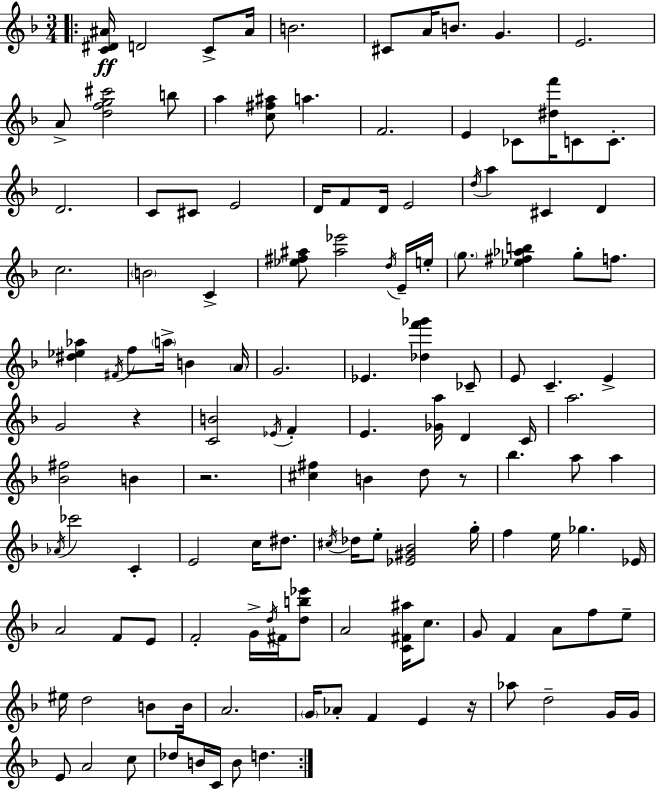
[C4,D#4,A#4]/s D4/h C4/e A#4/s B4/h. C#4/e A4/s B4/e. G4/q. E4/h. A4/e [D5,F5,G5,C#6]/h B5/e A5/q [C5,F#5,A#5]/e A5/q. F4/h. E4/q Cb4/e [D#5,F6]/s C4/e C4/e. D4/h. C4/e C#4/e E4/h D4/s F4/e D4/s E4/h {D5/s} A5/q C#4/q D4/q C5/h. B4/h C4/q [Eb5,F#5,A#5]/e [A#5,Eb6]/h {D5/s} E4/s E5/s G5/e. [Eb5,F#5,Ab5,B5]/q G5/e F5/e. [D#5,Eb5,Ab5]/q {F#4/s} F5/e A5/s B4/q A4/s G4/h. Eb4/q. [Db5,F6,Gb6]/q Cb4/e E4/e C4/q. E4/q G4/h R/q [C4,B4]/h {Eb4/s} F4/q E4/q. [Gb4,A5]/s D4/q C4/s A5/h. [Bb4,F#5]/h B4/q R/h. [C#5,F#5]/q B4/q D5/e R/e Bb5/q. A5/e A5/q {Ab4/s} Cb6/h C4/q E4/h C5/s D#5/e. {C#5/s} Db5/s E5/e [Eb4,G#4,Bb4]/h G5/s F5/q E5/s Gb5/q. Eb4/s A4/h F4/e E4/e F4/h G4/s {D5/s} F#4/s [D5,B5,Eb6]/e A4/h [C4,F#4,A#5]/s C5/e. G4/e F4/q A4/e F5/e E5/e E#5/s D5/h B4/e B4/s A4/h. G4/s Ab4/e F4/q E4/q R/s Ab5/e D5/h G4/s G4/s E4/e A4/h C5/e Db5/e B4/s C4/s B4/e D5/q.